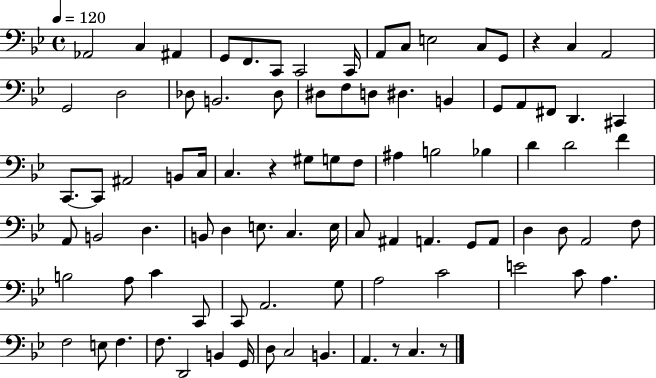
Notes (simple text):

Ab2/h C3/q A#2/q G2/e F2/e. C2/e C2/h C2/s A2/e C3/e E3/h C3/e G2/e R/q C3/q A2/h G2/h D3/h Db3/e B2/h. Db3/e D#3/e F3/e D3/e D#3/q. B2/q G2/e A2/e F#2/e D2/q. C#2/q C2/e. C2/e A#2/h B2/e C3/s C3/q. R/q G#3/e G3/e F3/e A#3/q B3/h Bb3/q D4/q D4/h F4/q A2/e B2/h D3/q. B2/e D3/q E3/e. C3/q. E3/s C3/e A#2/q A2/q. G2/e A2/e D3/q D3/e A2/h F3/e B3/h A3/e C4/q C2/e C2/e A2/h. G3/e A3/h C4/h E4/h C4/e A3/q. F3/h E3/e F3/q. F3/e. D2/h B2/q G2/s D3/e C3/h B2/q. A2/q. R/e C3/q. R/e